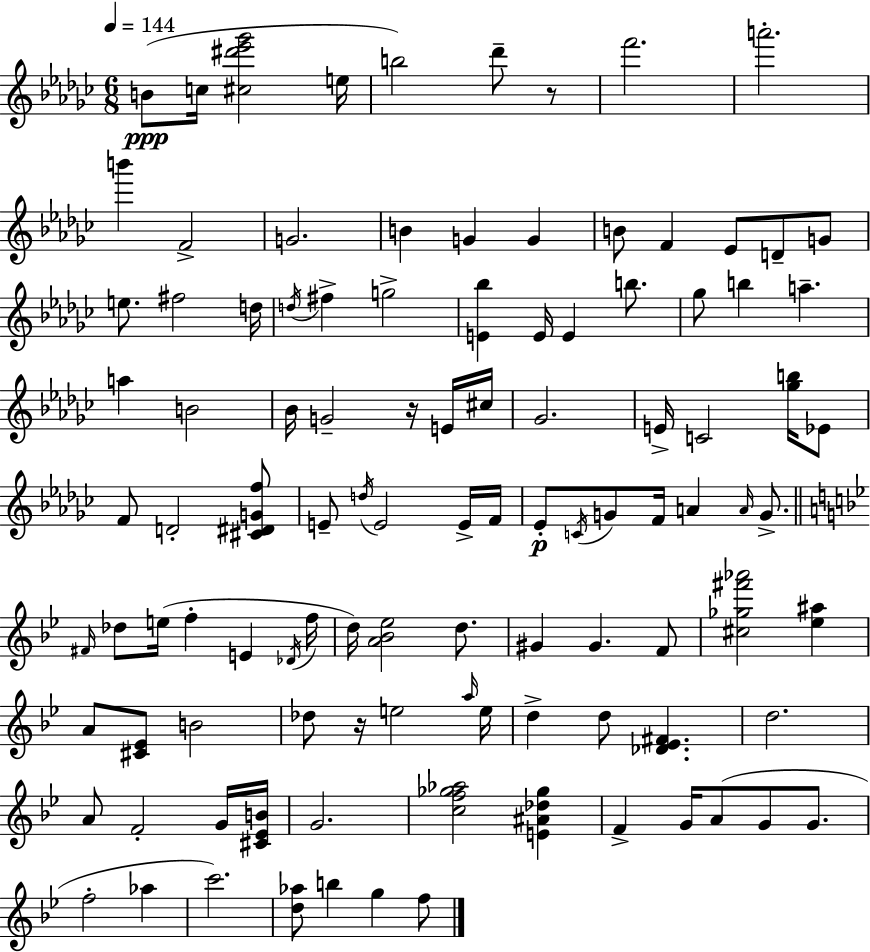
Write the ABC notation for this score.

X:1
T:
M:6/8
L:1/8
Q:1/4=144
K:Ebm
(!ppp!=B =c/2 [^c^d'e'g']4 =e/2 | =b4) !tenuto!d' z | f'6 | .=a'6 |
=b'2 !accent!F4 | =G6 | =B2 =G2 =G2 | =B F2 E !tenuto!=D =G |
=e3/2 ^f4 =d/2 | {/=d/2} !accent!^f2 !accent!=g4 | [=Eb]2 =E/2 =E2 =b3/2 | g =b2 !tenuto!=a3 |
=a2 =B4 | B/2 !tenuto!=G4 z/2 =E/2 ^c/2 | G6 | !accent!=E/2 =C4 [g=b]/2 _E |
F .=D4 [^C^D=Gf] | !tenuto!=E {/=d/2} =E4 !accent!=E/2 F/2 | !p!.E {/=C/2} =G F/2 =A2 {=A/2} !accent!=G3/2 ||
K:Gm
{^F/2} _d (=e/2 .=f2 =E2 {/_D/2} =f/2 | d/2) [ABe]4 d3/2 | ^G2 ^G3 F | [^c_g^f'_a']4 [e^a]2 |
A [^CE] =B4 | _d z/2 =e4 {a/2} =e/2 | !accent!d2 d [_DE^F]3 | d6 |
A .F4 G/2 [^CE=B]/2 | G6 | [cf_g_a]4 [=E^A_d_g]2 | !accent!F2 G/2 (A G G3/2 |
.f4 _a2 | c'6) | [d_a] =b2 g2 f |]